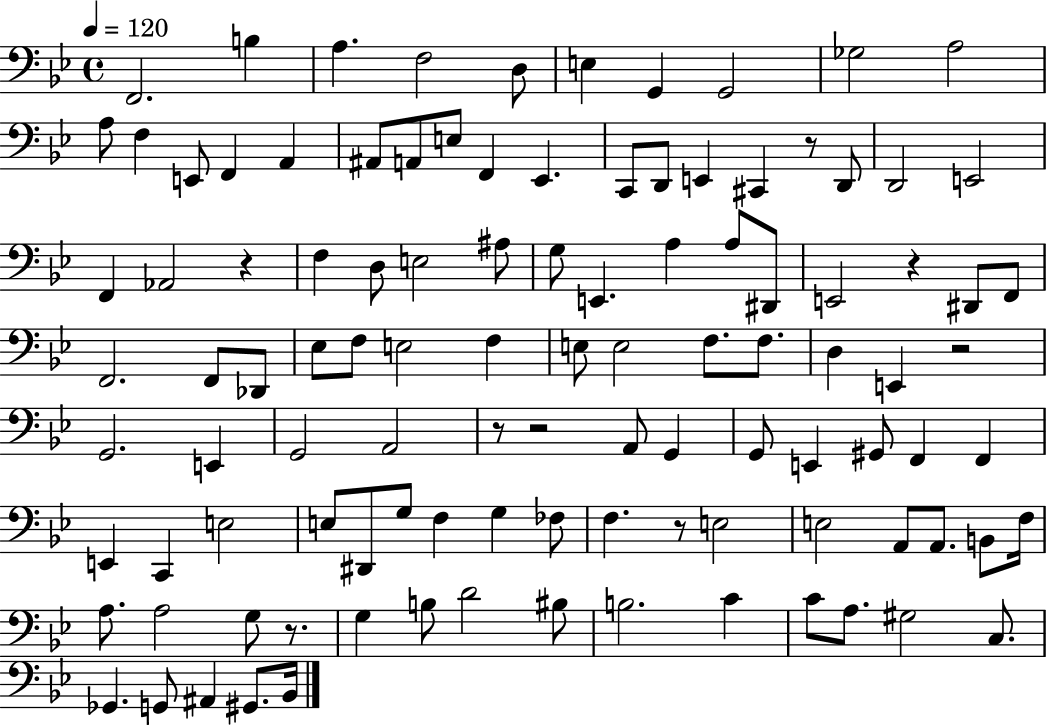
F2/h. B3/q A3/q. F3/h D3/e E3/q G2/q G2/h Gb3/h A3/h A3/e F3/q E2/e F2/q A2/q A#2/e A2/e E3/e F2/q Eb2/q. C2/e D2/e E2/q C#2/q R/e D2/e D2/h E2/h F2/q Ab2/h R/q F3/q D3/e E3/h A#3/e G3/e E2/q. A3/q A3/e D#2/e E2/h R/q D#2/e F2/e F2/h. F2/e Db2/e Eb3/e F3/e E3/h F3/q E3/e E3/h F3/e. F3/e. D3/q E2/q R/h G2/h. E2/q G2/h A2/h R/e R/h A2/e G2/q G2/e E2/q G#2/e F2/q F2/q E2/q C2/q E3/h E3/e D#2/e G3/e F3/q G3/q Fb3/e F3/q. R/e E3/h E3/h A2/e A2/e. B2/e F3/s A3/e. A3/h G3/e R/e. G3/q B3/e D4/h B#3/e B3/h. C4/q C4/e A3/e. G#3/h C3/e. Gb2/q. G2/e A#2/q G#2/e. Bb2/s